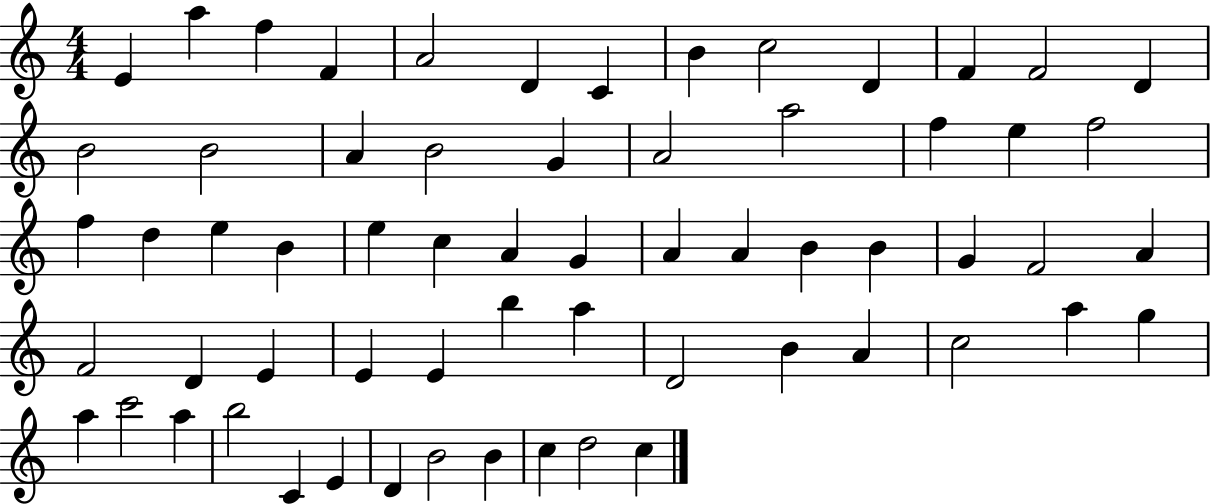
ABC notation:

X:1
T:
M:4/4
L:1/8
K:C
E2 a2 f2 F2 | A4 D2 C2 | B2 c4 D2 | F2 F4 D2 |
B4 B4 | A2 B4 G2 | A4 a4 | f2 e2 f4 |
f2 d2 e2 B2 | e2 c2 A2 G2 | A2 A2 B2 B2 | G2 F4 A2 |
F4 D2 E2 | E2 E2 b2 a2 | D4 B2 A2 | c4 a2 g2 |
a2 c'4 a2 | b4 C2 E2 | D2 B4 B2 | c2 d4 c2 |]